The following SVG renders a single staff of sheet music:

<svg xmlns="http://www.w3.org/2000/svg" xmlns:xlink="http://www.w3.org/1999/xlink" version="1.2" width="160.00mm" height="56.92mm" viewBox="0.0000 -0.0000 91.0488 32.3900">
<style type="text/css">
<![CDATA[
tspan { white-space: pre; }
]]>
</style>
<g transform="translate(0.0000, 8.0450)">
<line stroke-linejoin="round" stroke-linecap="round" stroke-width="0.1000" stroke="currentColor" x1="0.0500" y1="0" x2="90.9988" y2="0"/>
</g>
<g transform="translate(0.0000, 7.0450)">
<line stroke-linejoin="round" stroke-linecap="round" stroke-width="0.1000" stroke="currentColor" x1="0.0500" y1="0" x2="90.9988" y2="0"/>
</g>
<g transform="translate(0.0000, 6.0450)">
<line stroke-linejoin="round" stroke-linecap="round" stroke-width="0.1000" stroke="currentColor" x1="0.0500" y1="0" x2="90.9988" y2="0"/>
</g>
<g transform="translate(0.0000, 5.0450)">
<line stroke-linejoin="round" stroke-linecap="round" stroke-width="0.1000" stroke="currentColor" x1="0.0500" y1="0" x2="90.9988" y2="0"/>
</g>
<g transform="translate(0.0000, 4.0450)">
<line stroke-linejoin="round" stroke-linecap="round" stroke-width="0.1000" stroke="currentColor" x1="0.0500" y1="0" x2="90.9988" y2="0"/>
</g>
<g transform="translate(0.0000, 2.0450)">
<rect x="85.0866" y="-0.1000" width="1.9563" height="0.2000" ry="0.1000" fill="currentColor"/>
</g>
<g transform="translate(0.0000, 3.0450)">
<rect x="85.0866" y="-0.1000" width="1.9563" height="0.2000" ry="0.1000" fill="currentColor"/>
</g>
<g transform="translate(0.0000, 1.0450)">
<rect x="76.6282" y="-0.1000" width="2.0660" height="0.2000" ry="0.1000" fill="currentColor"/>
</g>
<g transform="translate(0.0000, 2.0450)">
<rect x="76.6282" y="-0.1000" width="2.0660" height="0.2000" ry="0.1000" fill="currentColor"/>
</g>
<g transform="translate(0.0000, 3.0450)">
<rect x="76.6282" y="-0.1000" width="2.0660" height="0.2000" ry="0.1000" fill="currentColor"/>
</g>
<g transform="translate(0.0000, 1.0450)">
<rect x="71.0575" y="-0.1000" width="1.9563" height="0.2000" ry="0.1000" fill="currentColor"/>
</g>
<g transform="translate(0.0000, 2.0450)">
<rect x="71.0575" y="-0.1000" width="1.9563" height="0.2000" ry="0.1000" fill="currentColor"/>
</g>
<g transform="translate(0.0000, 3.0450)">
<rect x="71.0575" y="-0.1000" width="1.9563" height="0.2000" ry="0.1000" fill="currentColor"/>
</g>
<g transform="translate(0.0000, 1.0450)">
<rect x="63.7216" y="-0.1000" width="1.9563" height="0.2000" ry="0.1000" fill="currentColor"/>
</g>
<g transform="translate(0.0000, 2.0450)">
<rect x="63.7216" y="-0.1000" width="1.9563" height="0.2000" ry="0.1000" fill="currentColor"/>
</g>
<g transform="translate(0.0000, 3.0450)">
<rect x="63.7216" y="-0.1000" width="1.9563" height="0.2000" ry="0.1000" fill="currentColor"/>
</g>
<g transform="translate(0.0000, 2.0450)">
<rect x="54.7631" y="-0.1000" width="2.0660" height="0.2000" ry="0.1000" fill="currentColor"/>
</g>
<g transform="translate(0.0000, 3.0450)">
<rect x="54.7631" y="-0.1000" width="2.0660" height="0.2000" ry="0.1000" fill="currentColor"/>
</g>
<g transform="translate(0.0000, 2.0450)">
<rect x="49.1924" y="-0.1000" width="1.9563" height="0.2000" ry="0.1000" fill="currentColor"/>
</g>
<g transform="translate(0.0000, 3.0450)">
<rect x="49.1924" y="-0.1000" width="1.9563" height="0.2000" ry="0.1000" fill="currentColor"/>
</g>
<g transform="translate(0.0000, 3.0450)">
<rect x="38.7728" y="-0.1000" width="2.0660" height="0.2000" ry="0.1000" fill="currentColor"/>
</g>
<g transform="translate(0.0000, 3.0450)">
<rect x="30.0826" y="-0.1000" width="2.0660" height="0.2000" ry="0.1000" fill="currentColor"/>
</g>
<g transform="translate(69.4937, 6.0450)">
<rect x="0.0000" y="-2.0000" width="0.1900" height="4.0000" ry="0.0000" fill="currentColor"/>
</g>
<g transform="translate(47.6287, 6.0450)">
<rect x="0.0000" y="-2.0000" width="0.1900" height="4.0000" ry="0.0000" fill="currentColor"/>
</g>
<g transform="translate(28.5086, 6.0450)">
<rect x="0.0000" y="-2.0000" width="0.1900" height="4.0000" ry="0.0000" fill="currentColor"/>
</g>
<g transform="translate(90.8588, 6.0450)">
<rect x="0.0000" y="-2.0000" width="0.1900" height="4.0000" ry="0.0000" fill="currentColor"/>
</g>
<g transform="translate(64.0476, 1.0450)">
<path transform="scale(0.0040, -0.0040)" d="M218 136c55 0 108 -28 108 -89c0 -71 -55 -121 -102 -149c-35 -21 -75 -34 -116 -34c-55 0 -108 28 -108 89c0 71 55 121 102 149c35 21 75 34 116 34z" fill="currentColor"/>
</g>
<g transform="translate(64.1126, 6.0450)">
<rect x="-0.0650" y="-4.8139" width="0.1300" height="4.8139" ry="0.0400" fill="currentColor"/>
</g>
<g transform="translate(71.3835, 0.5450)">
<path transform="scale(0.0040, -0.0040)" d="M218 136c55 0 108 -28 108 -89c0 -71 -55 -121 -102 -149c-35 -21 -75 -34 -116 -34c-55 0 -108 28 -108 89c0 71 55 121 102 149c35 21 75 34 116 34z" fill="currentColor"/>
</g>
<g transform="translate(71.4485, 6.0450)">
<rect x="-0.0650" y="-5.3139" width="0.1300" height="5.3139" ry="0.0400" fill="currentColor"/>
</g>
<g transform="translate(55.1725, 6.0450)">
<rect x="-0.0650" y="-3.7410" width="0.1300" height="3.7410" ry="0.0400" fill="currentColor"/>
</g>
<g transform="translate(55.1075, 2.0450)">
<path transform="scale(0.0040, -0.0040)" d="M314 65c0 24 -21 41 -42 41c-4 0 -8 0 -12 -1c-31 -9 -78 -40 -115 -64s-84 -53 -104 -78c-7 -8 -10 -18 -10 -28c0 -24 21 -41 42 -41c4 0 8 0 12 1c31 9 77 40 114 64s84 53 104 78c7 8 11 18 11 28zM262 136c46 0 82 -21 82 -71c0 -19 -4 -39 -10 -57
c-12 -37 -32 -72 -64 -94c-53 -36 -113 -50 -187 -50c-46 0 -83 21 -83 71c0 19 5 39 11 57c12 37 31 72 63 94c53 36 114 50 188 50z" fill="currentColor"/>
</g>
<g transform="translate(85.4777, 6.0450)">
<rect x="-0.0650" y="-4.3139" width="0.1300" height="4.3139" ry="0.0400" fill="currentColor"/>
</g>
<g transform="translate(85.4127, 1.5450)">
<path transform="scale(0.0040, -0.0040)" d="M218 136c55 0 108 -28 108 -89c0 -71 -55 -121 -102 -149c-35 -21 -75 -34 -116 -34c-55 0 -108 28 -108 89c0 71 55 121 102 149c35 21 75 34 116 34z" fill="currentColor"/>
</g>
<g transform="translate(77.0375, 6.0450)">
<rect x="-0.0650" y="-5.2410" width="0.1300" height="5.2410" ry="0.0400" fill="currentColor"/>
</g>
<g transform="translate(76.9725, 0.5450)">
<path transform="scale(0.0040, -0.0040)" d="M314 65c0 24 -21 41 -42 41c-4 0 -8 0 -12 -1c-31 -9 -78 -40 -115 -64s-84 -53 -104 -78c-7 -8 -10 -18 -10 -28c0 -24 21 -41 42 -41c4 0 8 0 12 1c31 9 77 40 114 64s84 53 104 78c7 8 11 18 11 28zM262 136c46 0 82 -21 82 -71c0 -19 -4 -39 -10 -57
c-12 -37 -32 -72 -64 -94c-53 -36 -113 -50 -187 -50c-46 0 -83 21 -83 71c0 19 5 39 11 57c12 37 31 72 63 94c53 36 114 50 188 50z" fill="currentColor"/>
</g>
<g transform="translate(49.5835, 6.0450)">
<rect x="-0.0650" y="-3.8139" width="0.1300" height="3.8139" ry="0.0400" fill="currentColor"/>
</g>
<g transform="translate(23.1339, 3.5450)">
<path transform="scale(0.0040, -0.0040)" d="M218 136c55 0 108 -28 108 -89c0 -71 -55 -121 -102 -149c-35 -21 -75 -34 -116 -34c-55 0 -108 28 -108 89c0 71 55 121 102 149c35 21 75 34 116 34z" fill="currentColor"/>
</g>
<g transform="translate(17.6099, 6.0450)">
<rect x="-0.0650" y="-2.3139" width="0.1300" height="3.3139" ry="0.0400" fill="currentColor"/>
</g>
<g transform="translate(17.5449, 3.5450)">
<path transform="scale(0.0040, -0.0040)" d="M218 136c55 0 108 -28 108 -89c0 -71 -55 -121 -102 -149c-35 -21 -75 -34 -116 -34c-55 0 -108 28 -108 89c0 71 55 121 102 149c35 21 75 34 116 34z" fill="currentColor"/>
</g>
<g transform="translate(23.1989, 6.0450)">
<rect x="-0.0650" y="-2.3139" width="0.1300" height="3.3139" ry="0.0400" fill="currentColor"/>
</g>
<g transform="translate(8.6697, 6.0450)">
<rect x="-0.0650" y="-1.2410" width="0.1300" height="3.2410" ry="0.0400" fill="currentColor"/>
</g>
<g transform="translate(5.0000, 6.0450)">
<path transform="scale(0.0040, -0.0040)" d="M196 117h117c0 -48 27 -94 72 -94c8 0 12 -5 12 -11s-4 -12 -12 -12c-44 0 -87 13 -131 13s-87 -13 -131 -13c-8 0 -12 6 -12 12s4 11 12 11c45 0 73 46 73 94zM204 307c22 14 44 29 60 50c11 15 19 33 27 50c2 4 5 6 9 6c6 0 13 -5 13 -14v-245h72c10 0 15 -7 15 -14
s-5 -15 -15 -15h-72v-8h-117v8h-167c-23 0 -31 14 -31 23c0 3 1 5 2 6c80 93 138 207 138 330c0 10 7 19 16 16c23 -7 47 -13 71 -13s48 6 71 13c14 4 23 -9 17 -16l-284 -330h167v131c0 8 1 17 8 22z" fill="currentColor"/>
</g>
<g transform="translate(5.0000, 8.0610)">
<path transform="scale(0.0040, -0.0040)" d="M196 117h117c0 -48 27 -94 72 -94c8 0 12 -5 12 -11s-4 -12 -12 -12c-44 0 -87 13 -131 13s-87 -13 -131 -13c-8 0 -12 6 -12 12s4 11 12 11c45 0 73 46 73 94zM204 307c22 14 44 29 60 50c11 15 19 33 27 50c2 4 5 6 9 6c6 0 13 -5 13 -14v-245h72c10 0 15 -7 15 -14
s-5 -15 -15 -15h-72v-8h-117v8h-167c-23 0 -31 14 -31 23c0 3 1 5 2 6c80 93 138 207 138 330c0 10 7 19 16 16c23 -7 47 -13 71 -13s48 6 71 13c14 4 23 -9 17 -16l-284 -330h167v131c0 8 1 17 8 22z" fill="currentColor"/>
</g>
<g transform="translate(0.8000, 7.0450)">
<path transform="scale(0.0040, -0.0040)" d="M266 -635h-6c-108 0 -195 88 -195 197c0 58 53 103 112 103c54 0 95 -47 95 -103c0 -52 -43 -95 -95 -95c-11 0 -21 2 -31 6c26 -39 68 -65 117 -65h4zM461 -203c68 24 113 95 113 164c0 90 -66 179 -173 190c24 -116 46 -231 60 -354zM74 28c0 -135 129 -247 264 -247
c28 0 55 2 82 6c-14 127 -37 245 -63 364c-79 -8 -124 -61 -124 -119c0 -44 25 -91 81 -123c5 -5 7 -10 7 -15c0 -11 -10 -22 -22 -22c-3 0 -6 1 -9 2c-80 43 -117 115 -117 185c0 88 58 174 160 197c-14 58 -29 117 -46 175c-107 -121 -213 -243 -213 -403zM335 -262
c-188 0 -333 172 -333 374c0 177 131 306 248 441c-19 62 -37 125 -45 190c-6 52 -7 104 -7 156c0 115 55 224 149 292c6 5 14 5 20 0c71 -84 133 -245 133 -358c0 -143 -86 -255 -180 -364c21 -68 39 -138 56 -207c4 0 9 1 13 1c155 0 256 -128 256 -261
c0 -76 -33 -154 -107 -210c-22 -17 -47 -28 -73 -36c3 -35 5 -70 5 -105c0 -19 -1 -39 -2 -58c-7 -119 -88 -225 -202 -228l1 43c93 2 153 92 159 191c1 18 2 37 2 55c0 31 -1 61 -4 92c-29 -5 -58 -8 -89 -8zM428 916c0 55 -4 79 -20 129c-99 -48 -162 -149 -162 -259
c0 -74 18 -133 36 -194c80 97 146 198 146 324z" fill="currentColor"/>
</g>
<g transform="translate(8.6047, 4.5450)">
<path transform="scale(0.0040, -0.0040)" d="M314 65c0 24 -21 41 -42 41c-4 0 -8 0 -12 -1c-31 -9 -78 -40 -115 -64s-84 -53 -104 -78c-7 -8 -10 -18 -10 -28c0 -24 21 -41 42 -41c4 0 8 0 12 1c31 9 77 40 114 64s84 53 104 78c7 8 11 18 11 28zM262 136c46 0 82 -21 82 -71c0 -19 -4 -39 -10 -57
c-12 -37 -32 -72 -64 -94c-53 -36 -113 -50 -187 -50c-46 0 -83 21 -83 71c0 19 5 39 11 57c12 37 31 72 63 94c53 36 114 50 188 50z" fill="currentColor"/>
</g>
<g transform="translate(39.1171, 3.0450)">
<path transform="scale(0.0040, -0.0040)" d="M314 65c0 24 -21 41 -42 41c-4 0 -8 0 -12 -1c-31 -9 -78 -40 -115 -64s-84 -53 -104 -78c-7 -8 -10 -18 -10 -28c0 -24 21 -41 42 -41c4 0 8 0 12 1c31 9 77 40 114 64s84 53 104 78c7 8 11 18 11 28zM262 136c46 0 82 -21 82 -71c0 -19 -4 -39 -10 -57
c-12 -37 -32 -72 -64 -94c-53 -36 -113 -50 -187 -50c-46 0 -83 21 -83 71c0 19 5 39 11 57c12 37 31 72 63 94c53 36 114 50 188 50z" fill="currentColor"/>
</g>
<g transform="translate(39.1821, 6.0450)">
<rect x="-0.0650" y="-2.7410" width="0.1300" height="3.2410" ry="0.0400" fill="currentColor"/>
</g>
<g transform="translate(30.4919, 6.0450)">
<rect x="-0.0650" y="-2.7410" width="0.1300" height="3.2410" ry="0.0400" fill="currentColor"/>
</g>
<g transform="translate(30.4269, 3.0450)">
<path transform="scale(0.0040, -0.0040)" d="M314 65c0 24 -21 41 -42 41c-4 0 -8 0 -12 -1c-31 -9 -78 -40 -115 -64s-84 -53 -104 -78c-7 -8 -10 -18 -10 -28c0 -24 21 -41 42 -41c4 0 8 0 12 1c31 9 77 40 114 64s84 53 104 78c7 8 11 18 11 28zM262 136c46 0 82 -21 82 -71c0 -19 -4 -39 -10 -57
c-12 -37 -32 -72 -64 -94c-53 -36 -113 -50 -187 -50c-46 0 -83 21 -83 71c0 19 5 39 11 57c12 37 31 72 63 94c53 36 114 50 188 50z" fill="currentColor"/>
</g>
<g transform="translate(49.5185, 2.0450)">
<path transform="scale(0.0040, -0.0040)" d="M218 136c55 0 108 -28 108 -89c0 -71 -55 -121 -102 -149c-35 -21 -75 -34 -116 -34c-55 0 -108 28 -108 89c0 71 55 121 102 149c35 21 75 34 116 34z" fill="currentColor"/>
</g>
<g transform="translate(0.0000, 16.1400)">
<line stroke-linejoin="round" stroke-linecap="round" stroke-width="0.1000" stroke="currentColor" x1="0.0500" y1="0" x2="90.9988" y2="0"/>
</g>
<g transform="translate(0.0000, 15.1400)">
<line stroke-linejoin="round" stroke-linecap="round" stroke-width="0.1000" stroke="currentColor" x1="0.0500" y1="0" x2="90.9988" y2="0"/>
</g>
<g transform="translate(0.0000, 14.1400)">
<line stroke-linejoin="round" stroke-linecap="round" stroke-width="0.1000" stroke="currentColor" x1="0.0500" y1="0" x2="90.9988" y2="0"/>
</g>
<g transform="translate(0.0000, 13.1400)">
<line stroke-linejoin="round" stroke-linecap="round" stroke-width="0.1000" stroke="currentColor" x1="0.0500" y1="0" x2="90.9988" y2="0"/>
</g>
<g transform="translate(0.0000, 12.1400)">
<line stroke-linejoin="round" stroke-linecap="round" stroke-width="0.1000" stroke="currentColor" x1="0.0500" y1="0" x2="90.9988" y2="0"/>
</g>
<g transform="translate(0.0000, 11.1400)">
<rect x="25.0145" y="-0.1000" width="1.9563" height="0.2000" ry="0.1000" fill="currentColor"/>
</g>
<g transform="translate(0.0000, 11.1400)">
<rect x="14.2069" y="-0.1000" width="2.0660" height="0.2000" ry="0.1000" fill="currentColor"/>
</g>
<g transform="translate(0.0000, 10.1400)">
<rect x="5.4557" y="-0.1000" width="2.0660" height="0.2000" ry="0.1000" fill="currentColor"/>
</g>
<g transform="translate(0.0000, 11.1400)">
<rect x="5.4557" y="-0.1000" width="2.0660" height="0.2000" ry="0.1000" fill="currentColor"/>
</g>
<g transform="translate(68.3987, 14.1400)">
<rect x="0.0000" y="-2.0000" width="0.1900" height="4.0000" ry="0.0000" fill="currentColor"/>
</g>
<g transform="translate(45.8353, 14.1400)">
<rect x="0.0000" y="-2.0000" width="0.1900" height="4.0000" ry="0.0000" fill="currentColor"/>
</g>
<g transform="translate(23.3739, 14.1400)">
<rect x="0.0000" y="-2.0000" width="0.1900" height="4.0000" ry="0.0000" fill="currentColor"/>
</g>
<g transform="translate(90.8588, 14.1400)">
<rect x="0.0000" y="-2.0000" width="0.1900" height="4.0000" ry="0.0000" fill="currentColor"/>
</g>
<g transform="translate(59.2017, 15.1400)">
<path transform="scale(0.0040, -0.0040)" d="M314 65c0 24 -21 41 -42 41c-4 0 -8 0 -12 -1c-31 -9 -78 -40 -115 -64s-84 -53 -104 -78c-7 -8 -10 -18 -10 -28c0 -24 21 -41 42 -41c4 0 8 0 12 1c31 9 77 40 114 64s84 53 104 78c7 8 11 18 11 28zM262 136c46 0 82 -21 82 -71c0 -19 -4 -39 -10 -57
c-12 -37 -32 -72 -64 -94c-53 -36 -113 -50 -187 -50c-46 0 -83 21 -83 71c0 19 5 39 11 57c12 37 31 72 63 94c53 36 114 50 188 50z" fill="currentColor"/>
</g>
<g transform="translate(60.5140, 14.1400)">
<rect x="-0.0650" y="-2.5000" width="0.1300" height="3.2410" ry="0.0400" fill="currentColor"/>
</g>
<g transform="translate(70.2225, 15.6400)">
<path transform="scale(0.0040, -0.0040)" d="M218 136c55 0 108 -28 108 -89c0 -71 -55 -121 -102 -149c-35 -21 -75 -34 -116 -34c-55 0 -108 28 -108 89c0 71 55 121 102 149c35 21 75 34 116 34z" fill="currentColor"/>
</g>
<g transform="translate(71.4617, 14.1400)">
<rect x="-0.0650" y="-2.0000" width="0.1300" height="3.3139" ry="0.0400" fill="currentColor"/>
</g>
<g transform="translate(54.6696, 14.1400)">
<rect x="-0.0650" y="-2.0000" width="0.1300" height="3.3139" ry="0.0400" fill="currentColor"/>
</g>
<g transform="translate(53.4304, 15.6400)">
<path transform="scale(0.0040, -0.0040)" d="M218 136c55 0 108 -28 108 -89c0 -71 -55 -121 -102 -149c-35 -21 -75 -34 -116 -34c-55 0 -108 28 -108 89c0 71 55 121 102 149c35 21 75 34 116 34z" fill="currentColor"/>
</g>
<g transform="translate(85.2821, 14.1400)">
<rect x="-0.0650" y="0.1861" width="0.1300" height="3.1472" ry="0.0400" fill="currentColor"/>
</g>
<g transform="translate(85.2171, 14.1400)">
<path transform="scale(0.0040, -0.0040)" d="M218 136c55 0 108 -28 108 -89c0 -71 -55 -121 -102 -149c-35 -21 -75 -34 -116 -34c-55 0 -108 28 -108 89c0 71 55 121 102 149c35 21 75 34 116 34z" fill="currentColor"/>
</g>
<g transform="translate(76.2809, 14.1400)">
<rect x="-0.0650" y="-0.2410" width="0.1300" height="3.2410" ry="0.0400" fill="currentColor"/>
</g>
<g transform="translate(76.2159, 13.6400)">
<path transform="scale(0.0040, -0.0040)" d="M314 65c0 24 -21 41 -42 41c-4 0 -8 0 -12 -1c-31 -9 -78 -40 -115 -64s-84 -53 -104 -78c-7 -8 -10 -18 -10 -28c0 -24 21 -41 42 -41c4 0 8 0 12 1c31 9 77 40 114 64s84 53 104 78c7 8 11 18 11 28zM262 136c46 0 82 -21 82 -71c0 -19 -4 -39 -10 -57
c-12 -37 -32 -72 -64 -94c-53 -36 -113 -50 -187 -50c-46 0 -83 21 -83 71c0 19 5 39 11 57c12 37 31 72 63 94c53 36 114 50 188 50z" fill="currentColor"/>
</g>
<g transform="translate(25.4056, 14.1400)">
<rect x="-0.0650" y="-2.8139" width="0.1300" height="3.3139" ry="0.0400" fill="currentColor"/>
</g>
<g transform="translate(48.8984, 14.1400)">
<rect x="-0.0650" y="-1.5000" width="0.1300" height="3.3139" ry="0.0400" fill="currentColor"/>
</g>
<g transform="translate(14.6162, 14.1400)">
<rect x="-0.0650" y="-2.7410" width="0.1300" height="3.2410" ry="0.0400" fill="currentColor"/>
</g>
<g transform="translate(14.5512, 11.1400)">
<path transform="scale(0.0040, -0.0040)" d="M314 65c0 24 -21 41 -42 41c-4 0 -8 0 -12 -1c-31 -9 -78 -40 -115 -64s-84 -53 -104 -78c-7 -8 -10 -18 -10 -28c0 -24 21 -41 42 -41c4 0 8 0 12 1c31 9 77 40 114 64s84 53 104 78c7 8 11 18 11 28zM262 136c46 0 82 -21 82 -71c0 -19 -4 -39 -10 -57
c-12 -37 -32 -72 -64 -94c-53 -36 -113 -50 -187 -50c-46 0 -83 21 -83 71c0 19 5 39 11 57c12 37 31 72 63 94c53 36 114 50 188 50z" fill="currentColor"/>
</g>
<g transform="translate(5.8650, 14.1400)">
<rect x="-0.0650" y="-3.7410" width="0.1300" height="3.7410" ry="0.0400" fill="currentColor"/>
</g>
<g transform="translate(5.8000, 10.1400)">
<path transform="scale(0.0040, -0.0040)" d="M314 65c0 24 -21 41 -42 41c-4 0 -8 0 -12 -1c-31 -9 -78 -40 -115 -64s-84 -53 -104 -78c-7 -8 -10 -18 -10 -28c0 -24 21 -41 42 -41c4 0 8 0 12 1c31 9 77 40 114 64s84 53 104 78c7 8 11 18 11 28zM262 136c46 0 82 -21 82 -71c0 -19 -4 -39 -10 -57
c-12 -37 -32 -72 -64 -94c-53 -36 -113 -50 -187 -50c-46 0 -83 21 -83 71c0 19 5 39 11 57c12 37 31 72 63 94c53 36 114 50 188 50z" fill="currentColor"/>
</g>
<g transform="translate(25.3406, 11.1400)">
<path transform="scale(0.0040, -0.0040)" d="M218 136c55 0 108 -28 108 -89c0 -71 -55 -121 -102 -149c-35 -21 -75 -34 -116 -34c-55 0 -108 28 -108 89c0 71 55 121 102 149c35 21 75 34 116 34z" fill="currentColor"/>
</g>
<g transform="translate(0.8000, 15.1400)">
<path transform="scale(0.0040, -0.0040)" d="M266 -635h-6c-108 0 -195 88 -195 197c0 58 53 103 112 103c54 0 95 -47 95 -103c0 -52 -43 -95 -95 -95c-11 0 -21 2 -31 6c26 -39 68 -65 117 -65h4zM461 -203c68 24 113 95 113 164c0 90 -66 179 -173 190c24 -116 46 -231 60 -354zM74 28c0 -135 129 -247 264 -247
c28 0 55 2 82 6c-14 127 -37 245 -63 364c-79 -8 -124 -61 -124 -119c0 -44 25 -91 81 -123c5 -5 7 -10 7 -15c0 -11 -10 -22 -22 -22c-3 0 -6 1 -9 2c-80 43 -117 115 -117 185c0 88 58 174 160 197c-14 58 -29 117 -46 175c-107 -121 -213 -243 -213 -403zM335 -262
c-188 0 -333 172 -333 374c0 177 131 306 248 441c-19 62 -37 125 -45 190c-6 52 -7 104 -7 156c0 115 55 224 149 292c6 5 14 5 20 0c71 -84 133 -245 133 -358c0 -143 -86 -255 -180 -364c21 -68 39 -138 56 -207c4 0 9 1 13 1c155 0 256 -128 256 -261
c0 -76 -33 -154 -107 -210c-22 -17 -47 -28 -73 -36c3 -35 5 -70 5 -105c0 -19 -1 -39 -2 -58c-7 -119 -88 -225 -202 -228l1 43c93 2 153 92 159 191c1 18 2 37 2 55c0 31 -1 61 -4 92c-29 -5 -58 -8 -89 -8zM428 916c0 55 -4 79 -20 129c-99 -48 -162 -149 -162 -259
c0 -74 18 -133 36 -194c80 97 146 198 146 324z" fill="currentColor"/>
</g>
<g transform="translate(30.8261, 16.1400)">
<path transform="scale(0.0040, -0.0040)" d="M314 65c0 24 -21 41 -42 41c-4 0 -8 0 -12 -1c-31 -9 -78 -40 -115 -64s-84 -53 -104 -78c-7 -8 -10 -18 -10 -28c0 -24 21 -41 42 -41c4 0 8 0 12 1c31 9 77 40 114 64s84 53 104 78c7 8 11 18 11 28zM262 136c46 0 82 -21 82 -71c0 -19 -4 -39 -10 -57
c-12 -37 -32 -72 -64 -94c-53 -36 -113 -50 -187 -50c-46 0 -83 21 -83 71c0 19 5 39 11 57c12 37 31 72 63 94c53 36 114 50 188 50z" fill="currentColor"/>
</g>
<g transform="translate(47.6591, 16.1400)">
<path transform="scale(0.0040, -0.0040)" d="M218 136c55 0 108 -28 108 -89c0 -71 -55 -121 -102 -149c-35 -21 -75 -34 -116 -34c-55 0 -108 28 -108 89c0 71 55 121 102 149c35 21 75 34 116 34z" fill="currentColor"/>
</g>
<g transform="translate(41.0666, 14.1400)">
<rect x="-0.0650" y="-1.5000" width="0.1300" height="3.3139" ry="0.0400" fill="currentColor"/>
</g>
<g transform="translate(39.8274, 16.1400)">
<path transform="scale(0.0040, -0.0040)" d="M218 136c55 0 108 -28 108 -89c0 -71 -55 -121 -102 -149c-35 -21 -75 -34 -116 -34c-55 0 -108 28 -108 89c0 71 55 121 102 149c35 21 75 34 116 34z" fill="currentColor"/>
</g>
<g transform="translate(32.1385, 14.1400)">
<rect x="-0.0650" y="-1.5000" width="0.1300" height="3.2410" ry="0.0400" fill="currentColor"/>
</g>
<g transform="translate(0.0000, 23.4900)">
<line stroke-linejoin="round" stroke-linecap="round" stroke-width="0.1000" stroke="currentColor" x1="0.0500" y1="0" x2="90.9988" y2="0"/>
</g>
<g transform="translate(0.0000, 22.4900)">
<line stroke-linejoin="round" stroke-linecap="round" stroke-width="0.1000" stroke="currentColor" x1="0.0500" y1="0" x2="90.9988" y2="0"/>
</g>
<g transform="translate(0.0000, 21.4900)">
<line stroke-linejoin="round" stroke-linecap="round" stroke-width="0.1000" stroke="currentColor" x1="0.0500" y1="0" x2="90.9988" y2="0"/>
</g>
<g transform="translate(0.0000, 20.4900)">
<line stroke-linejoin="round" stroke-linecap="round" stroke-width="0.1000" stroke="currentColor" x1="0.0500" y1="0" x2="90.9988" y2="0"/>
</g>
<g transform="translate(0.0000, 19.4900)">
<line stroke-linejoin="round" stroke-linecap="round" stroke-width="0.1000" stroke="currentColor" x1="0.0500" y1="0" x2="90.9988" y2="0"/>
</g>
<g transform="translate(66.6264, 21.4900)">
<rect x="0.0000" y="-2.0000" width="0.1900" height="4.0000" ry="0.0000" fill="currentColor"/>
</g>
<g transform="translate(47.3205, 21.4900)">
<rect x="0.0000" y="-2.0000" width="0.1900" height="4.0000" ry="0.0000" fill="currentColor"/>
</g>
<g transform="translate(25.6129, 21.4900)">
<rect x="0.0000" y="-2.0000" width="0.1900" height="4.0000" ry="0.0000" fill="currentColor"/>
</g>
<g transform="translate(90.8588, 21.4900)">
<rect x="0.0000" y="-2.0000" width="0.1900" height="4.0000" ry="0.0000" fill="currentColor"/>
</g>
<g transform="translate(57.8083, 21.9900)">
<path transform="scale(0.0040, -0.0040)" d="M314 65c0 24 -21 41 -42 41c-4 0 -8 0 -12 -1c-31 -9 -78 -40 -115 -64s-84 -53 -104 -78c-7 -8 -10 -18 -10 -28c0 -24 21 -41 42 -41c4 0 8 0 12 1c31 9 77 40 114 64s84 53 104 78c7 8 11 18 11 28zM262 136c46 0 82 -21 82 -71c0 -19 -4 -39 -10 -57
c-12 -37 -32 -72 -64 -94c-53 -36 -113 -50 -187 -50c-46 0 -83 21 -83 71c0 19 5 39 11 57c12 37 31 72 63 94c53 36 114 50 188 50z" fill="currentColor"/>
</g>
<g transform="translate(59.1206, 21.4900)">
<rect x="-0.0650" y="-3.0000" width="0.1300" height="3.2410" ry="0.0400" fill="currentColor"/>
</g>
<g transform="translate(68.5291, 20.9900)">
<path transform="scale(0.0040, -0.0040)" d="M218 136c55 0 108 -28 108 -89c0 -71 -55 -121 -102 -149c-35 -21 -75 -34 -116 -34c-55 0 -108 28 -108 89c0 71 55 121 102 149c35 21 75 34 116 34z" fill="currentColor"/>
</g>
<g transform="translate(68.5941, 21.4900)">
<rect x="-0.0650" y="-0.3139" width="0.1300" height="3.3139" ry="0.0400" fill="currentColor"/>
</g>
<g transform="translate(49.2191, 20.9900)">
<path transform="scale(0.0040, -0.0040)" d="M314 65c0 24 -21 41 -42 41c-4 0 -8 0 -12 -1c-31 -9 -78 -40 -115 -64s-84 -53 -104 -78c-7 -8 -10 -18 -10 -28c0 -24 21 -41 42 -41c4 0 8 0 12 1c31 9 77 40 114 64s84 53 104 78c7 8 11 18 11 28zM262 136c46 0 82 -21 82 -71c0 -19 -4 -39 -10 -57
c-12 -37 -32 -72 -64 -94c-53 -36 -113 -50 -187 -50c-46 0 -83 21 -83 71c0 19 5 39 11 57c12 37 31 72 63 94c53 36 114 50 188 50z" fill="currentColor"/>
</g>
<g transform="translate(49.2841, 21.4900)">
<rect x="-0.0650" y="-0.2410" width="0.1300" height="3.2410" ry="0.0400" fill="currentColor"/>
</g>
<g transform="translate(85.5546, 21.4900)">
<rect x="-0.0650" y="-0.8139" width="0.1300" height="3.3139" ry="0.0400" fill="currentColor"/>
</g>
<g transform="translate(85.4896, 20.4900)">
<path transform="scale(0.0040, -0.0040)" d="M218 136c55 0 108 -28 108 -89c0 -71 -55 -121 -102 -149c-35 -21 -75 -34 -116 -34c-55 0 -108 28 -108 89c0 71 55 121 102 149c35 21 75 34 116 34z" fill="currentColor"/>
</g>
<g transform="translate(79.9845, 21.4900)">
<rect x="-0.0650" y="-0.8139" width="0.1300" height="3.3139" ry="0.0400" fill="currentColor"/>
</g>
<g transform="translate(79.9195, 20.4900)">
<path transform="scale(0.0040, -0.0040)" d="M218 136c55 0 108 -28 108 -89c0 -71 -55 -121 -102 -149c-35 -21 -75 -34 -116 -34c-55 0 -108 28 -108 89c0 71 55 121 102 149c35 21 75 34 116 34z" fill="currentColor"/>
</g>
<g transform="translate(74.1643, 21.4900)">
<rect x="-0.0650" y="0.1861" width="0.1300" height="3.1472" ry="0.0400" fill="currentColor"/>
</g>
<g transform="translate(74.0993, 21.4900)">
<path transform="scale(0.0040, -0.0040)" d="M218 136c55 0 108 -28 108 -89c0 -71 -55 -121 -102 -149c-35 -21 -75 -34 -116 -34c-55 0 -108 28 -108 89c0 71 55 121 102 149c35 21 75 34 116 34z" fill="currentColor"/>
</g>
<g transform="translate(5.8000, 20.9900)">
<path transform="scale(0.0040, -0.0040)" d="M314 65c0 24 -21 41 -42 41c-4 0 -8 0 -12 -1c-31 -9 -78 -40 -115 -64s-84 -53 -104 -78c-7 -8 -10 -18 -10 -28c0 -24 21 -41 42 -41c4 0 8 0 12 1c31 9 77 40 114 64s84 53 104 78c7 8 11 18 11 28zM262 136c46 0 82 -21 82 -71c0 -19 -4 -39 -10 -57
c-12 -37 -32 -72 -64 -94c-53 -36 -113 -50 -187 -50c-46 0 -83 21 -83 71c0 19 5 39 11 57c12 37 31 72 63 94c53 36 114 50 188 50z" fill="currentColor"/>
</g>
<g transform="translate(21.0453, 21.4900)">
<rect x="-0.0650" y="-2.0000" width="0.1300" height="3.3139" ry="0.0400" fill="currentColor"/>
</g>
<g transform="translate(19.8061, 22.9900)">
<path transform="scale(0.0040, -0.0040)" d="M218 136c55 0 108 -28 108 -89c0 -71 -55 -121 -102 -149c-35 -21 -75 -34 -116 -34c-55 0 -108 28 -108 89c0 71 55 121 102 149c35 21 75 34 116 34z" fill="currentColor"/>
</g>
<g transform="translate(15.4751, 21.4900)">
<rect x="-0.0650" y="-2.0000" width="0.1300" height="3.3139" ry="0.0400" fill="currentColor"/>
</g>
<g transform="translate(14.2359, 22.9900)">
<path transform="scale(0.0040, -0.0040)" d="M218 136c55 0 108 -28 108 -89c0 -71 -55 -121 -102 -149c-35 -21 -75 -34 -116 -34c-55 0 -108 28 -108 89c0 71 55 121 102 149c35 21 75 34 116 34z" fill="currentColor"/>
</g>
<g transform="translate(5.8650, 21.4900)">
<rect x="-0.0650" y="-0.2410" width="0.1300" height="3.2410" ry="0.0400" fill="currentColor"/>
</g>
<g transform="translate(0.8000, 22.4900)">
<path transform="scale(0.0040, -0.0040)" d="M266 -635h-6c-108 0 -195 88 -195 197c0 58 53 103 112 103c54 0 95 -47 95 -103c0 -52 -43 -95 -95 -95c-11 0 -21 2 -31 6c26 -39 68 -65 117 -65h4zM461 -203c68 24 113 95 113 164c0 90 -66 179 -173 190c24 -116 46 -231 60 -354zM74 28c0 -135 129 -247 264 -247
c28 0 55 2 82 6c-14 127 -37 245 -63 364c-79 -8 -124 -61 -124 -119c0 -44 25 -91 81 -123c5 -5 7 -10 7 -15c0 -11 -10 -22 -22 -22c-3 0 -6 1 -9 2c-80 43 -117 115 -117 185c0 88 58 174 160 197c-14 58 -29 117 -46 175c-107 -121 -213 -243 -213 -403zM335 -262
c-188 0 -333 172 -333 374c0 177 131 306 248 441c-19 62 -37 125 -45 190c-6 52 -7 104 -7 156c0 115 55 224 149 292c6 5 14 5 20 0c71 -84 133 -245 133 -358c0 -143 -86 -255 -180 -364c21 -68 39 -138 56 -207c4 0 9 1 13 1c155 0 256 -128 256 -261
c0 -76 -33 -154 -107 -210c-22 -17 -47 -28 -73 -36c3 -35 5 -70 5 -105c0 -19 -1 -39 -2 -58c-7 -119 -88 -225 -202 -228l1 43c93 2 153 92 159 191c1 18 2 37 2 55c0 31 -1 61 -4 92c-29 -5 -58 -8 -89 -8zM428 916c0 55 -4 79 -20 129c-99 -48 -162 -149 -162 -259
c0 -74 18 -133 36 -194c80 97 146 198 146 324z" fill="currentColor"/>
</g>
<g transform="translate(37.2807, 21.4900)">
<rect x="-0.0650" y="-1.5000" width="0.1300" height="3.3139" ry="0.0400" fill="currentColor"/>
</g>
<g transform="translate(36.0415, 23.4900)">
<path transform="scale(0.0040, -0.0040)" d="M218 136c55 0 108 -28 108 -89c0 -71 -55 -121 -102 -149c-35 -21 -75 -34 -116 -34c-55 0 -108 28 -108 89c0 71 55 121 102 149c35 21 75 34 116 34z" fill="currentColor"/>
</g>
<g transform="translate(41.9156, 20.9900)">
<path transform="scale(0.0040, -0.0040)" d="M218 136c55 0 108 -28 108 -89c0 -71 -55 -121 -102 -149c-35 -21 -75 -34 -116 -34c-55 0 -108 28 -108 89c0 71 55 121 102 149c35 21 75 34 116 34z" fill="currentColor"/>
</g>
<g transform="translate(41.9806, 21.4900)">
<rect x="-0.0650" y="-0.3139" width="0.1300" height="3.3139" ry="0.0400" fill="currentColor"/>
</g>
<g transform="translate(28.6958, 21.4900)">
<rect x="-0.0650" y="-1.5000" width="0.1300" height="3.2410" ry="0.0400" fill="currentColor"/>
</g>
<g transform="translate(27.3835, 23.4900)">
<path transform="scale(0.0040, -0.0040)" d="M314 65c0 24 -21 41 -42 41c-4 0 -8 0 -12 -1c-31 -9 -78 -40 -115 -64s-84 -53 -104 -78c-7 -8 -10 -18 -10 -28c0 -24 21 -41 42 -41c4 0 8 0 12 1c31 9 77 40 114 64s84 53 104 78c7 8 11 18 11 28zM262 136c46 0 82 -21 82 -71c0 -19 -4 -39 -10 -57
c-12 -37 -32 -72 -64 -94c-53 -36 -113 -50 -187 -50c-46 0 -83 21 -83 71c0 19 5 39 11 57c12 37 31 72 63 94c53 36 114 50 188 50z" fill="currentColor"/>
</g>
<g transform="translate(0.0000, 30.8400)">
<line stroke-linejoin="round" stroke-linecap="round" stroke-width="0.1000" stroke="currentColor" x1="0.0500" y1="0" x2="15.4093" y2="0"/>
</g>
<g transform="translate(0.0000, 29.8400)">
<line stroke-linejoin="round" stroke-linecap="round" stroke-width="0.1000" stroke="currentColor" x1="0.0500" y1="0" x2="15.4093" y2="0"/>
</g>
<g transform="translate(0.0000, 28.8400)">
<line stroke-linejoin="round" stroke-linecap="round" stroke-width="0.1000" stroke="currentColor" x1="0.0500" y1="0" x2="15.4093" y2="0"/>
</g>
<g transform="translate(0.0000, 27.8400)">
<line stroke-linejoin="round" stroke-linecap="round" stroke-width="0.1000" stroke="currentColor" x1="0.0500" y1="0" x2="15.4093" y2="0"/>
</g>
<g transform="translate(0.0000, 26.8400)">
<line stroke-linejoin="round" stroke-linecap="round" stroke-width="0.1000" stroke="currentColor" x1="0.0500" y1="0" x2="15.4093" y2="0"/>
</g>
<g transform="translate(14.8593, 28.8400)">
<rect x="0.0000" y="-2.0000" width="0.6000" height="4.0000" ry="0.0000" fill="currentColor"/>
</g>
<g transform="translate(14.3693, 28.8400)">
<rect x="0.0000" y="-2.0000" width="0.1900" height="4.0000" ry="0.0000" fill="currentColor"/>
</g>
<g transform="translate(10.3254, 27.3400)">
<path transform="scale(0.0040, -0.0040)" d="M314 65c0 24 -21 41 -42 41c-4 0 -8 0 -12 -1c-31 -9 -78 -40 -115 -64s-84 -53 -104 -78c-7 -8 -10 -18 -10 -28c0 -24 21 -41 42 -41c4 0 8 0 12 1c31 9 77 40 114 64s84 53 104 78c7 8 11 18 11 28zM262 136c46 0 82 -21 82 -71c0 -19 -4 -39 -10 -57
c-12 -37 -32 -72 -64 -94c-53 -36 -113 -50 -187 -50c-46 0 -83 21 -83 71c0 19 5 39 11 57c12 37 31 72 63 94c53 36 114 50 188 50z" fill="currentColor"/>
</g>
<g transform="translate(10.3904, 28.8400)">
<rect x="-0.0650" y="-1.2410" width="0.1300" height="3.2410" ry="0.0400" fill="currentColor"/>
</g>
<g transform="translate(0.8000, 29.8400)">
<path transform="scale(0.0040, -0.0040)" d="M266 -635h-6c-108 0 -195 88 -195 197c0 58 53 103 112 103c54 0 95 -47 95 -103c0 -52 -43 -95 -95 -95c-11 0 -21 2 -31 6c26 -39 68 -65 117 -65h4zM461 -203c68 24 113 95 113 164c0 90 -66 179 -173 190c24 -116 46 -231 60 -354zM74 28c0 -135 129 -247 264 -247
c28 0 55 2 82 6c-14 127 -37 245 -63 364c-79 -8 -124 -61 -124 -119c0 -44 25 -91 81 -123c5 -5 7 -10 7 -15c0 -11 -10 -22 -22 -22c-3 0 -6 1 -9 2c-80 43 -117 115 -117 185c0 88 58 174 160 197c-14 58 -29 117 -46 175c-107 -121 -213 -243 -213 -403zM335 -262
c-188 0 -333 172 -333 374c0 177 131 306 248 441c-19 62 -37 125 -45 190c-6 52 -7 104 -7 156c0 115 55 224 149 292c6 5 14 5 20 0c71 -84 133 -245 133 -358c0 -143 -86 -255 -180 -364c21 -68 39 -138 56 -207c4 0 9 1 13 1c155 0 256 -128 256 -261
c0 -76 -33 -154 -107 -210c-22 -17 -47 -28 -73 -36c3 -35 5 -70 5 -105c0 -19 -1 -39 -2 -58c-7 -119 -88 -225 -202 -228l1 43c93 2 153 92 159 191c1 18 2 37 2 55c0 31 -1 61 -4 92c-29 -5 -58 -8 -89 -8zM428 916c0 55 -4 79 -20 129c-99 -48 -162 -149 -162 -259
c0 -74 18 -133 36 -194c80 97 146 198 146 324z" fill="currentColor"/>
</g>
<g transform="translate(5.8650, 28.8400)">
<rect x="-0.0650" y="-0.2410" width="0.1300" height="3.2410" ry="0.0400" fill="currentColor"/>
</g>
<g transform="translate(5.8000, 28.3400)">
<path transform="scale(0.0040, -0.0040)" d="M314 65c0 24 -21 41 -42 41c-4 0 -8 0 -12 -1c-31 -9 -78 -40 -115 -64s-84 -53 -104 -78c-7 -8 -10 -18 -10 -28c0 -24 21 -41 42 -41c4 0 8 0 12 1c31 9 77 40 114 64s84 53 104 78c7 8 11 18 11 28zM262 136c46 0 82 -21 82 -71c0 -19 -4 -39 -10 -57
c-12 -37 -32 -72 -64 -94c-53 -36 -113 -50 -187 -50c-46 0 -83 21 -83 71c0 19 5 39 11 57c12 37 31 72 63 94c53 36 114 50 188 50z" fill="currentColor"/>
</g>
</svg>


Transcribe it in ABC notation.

X:1
T:
M:4/4
L:1/8
K:C
e4 g2 g2 | a4 a4 | c'2 c'4 e'2 | f'2 f'4 d'2 |
c'4 a4 | a2 E4 E2 | E2 F2 G4 | F2 c4 B2 |
c4 F2 F2 | E4 E2 c2 | c4 A4 | c2 B2 d2 d2 |
c4 e4 |]